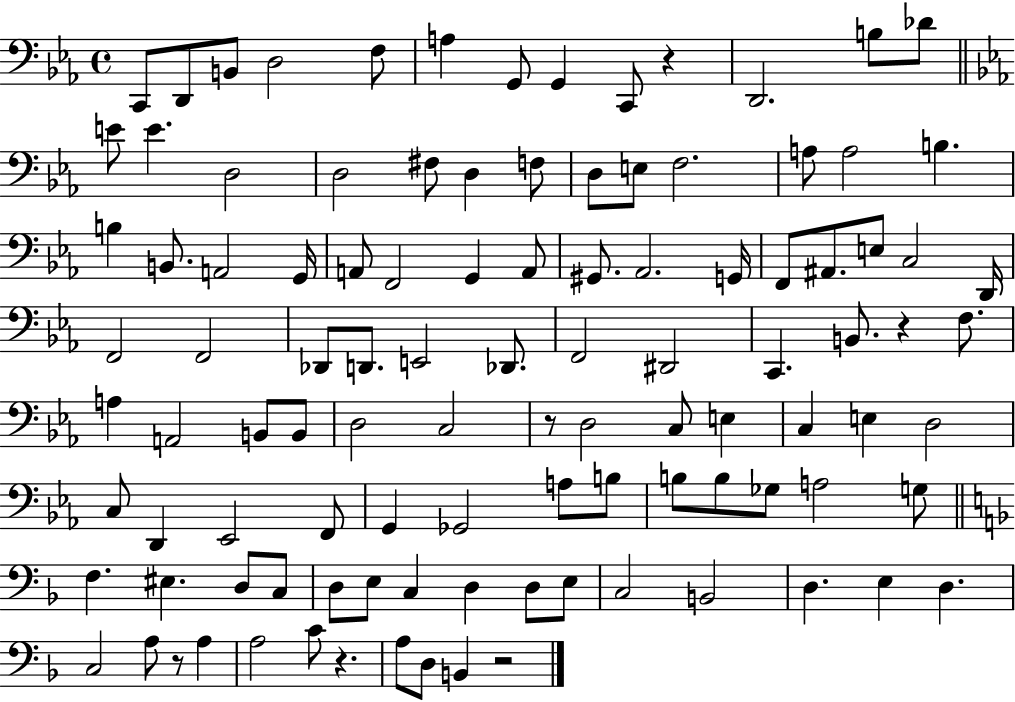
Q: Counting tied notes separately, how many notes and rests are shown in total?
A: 106